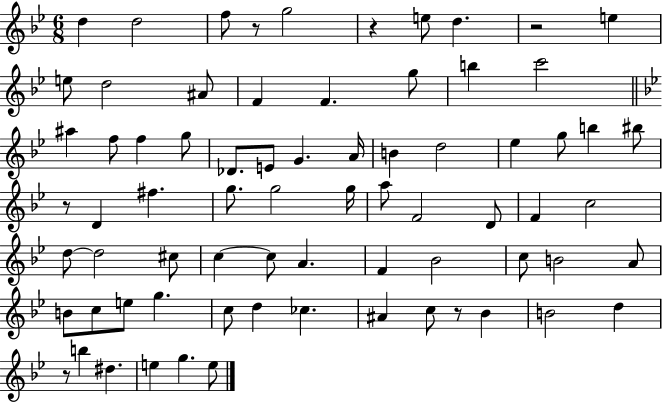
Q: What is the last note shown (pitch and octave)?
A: E5